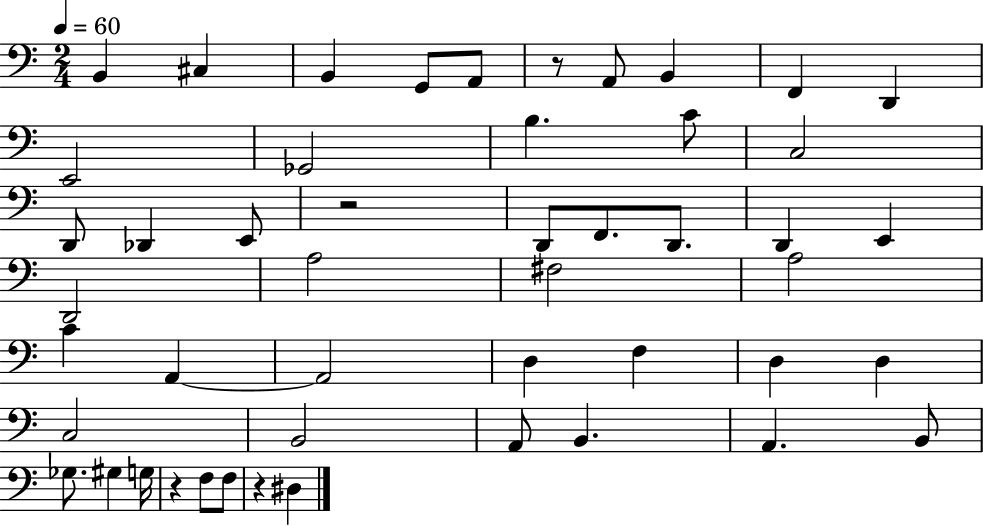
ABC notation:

X:1
T:
M:2/4
L:1/8
Q:1/4=60
K:C clef=bass
B,,2 ^C,2 | B,,2 G,, A,, | z A,, B,,2 | F,,2 D,,2 |
E,,4 | _G,,4 | B,3 C | C,4 |
D,, _D,,2 E,, | z4 | D,, F,,3/2 D,,3/2 | D,,2 E,,2 |
D,,4 | A,4 | ^F,4 | A,4 |
C2 A,,2- | A,,4 | D,2 F,2 | D,2 D,2 |
C,4 | B,,4 | A,, B,,3 | A,,3 B,, |
_G,3/2 ^G,2 =G,/2 | z2 F, F, | z2 ^D,2 |]